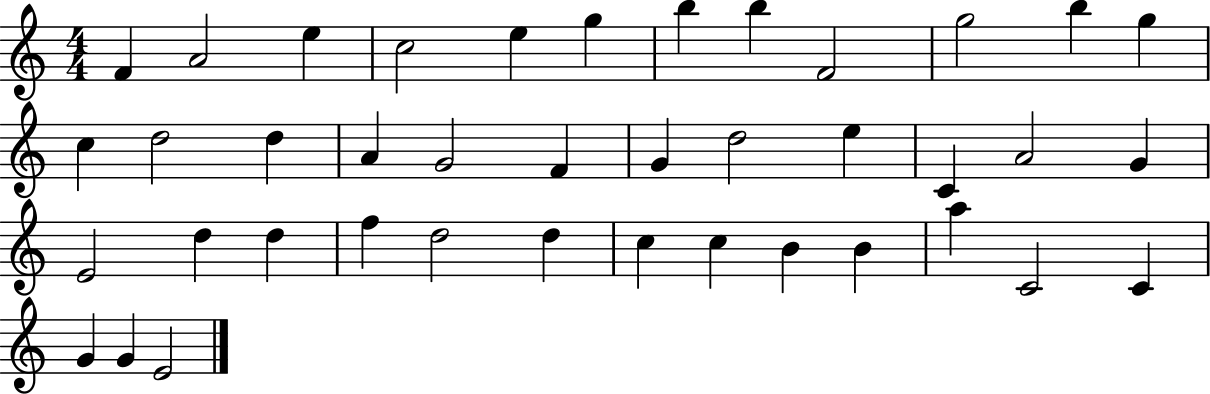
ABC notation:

X:1
T:
M:4/4
L:1/8
K:C
F2 A4 e2 | c4 e2 g2 | b2 b2 F4 | g4 b2 g2 |
c2 d4 d2 | A2 G4 F2 | G2 d4 e2 | C2 A4 G2 |
E4 d2 d2 | f2 d4 d2 | c2 c2 B2 B2 | a2 C4 C2 |
G2 G2 E4 |]